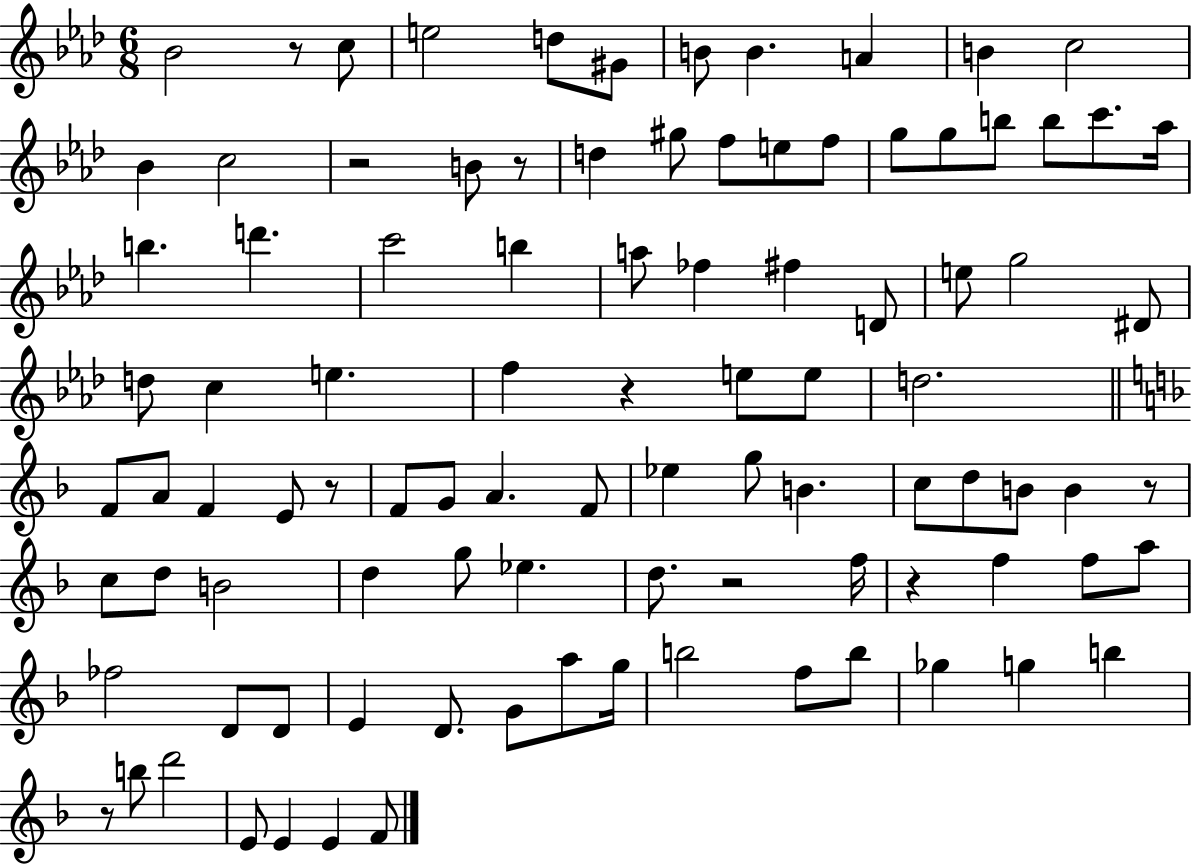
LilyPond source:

{
  \clef treble
  \numericTimeSignature
  \time 6/8
  \key aes \major
  bes'2 r8 c''8 | e''2 d''8 gis'8 | b'8 b'4. a'4 | b'4 c''2 | \break bes'4 c''2 | r2 b'8 r8 | d''4 gis''8 f''8 e''8 f''8 | g''8 g''8 b''8 b''8 c'''8. aes''16 | \break b''4. d'''4. | c'''2 b''4 | a''8 fes''4 fis''4 d'8 | e''8 g''2 dis'8 | \break d''8 c''4 e''4. | f''4 r4 e''8 e''8 | d''2. | \bar "||" \break \key d \minor f'8 a'8 f'4 e'8 r8 | f'8 g'8 a'4. f'8 | ees''4 g''8 b'4. | c''8 d''8 b'8 b'4 r8 | \break c''8 d''8 b'2 | d''4 g''8 ees''4. | d''8. r2 f''16 | r4 f''4 f''8 a''8 | \break fes''2 d'8 d'8 | e'4 d'8. g'8 a''8 g''16 | b''2 f''8 b''8 | ges''4 g''4 b''4 | \break r8 b''8 d'''2 | e'8 e'4 e'4 f'8 | \bar "|."
}